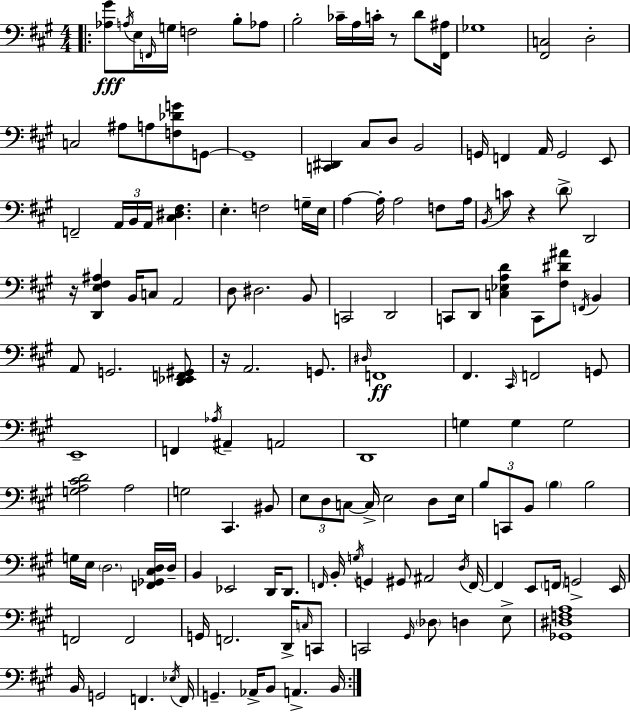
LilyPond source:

{
  \clef bass
  \numericTimeSignature
  \time 4/4
  \key a \major
  \repeat volta 2 { \bar ".|:" <aes gis'>8\fff \acciaccatura { a16 } e16 \grace { f,16 } g16 f2 b8-. aes8 | b2-. ces'16-- a16 c'16-. r8 d'8 <fis, ais>16 | ges1 | <fis, c>2 d2-. | \break c2 ais8 a8 <f des' g'>8 g,8~ | g,1-- | <c, dis,>4 cis8 d8 b,2 | g,16 f,4 a,16 g,2 e,8 | \break f,2-- \tuplet 3/2 { a,16 b,16 a,16 } <cis dis fis>4. | e4.-. f2 g16-- e16 | a4~ a16-. a2 f8 a16 | \acciaccatura { b,16 } c'8 r4 \parenthesize d'8-> d,2 | \break r16 <d, e fis ais>4 b,16 c8 a,2 | d8 dis2. b,8 | c,2 d,2 | c,8 d,8 <c ees a d'>4 c,8 <fis dis' ais'>8 \acciaccatura { f,16 } b,4 | \break a,8 g,2. <d, ees, f, gis,>8 | r16 a,2. g,8. | \grace { dis16 } f,1\ff | fis,4. \grace { cis,16 } f,2 g,8 | \break e,1-- | f,4 \acciaccatura { aes16 } ais,4-- a,2 | d,1 | g4 g4 g2 | \break <g a cis' d'>2 a2 | g2 cis,4. bis,8 | \tuplet 3/2 { e8 d8 c8~ } c16-> e2 d8 e16 | \tuplet 3/2 { b8 c,8 b,8 } \parenthesize b4 b2 | \break g16 e16 \parenthesize d2. <f, ges, cis d>16 d16-- | b,4 ees,2 d,16 d,8. | \grace { f,16 } b,16-. \acciaccatura { g16 } g,4 gis,8 ais,2 \acciaccatura { d16 } f,16~ | f,4 e,8 \parenthesize f,16 g,2-> e,16 | \break f,2 f,2 | g,16 f,2. d,16-> \grace { c16 } c,8 | c,2 \grace { gis,16 } \parenthesize des8 d4 e8-> | <ges, dis f a>1 | \break b,16 g,2 f,4. \acciaccatura { ees16 } f,16 | g,4.-- aes,16-> b,8 a,4.-> b,16 | }
}